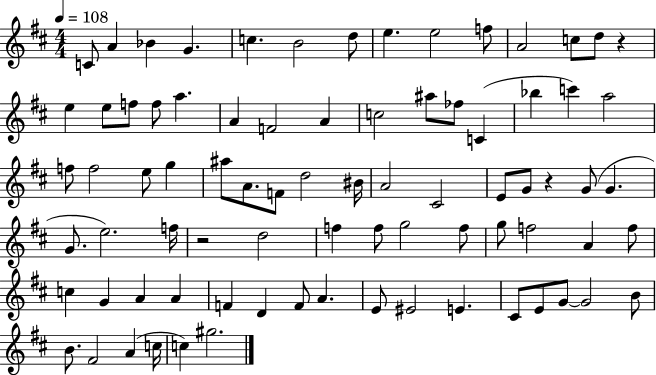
C4/e A4/q Bb4/q G4/q. C5/q. B4/h D5/e E5/q. E5/h F5/e A4/h C5/e D5/e R/q E5/q E5/e F5/e F5/e A5/q. A4/q F4/h A4/q C5/h A#5/e Fb5/e C4/q Bb5/q C6/q A5/h F5/e F5/h E5/e G5/q A#5/e A4/e. F4/e D5/h B#4/s A4/h C#4/h E4/e G4/e R/q G4/e G4/q. G4/e. E5/h. F5/s R/h D5/h F5/q F5/e G5/h F5/e G5/e F5/h A4/q F5/e C5/q G4/q A4/q A4/q F4/q D4/q F4/e A4/q. E4/e E#4/h E4/q. C#4/e E4/e G4/e G4/h B4/e B4/e. F#4/h A4/q C5/s C5/q G#5/h.